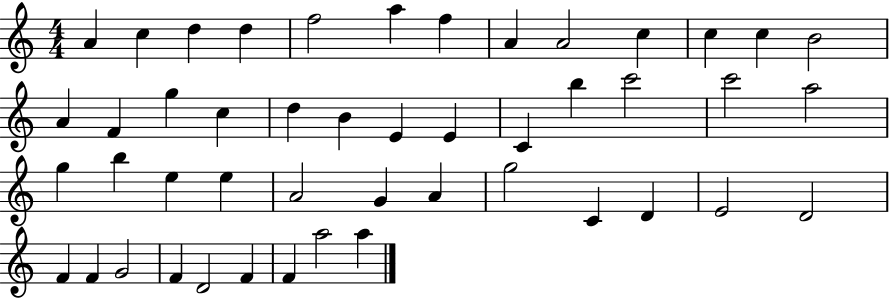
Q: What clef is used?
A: treble